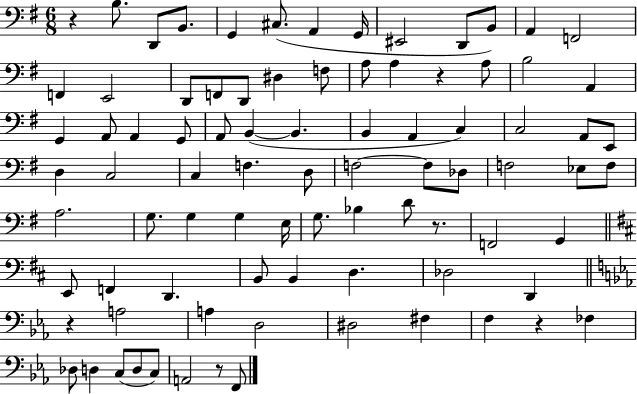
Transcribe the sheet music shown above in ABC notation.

X:1
T:
M:6/8
L:1/8
K:G clef=bass
z2 B,3/2 D,, B,,3/2 | G,,2 (^C,3/2 A,,2 G,,/2 | ^E,,4 D,, B,,) | A,,2 =F,,4 |
=F,,2 E,,4 | D,, =F,, D,, ^D,2 =F, | A, A,2 z2 A, | B,4 A,,2 |
G,,2 A,, A,,2 G,, | A,, (B,,2- B,,3 | B,,2 A,,2 C,2) | C,4 A,, E,, |
D,2 C,4 | C,2 =F,3 D, | =F,4- =F, _D, | =F,4 _E, =F, |
A,6 | G,3/2 G,2 G,2 E,/2 | G,3/2 _B,2 D z3/2 | =F,,4 G,,2 ||
K:D clef=bass
E,, =F,,2 D,,3 | B,, B,,2 D,3 | _D,4 =D,,2 ||
K:Eb clef=bass
z2 =A,4 | =A,2 D,4 | ^D,4 ^F,2 | F,2 z2 _F,2 |
_D, =D,2 (C, =D, C,) | =A,,4 z F,, |]